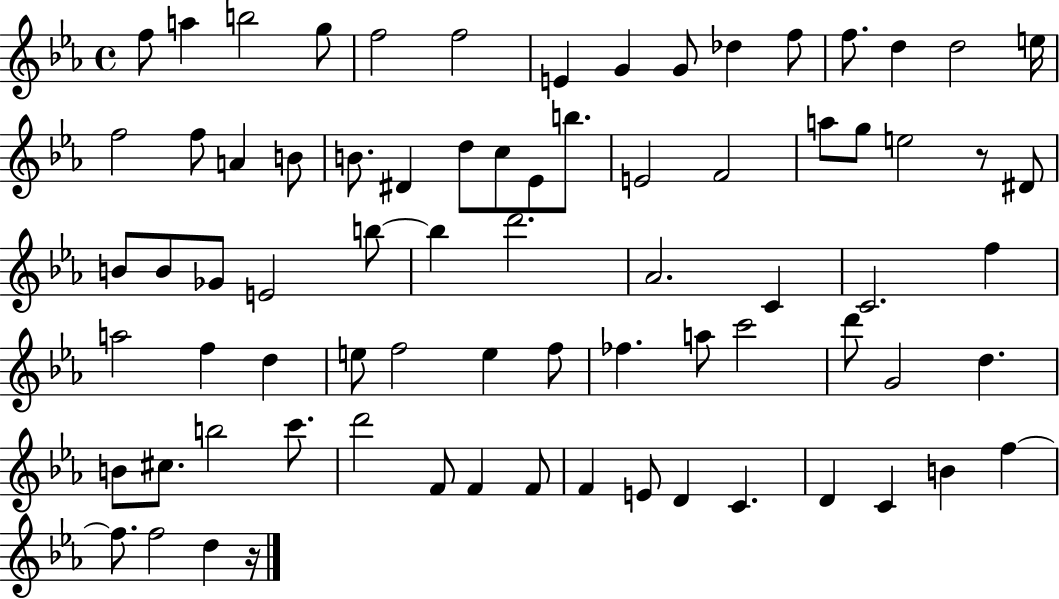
F5/e A5/q B5/h G5/e F5/h F5/h E4/q G4/q G4/e Db5/q F5/e F5/e. D5/q D5/h E5/s F5/h F5/e A4/q B4/e B4/e. D#4/q D5/e C5/e Eb4/e B5/e. E4/h F4/h A5/e G5/e E5/h R/e D#4/e B4/e B4/e Gb4/e E4/h B5/e B5/q D6/h. Ab4/h. C4/q C4/h. F5/q A5/h F5/q D5/q E5/e F5/h E5/q F5/e Fb5/q. A5/e C6/h D6/e G4/h D5/q. B4/e C#5/e. B5/h C6/e. D6/h F4/e F4/q F4/e F4/q E4/e D4/q C4/q. D4/q C4/q B4/q F5/q F5/e. F5/h D5/q R/s